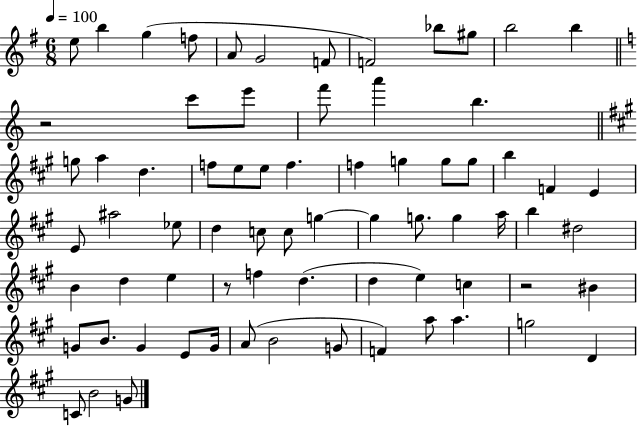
E5/e B5/q G5/q F5/e A4/e G4/h F4/e F4/h Bb5/e G#5/e B5/h B5/q R/h C6/e E6/e F6/e A6/q B5/q. G5/e A5/q D5/q. F5/e E5/e E5/e F5/q. F5/q G5/q G5/e G5/e B5/q F4/q E4/q E4/e A#5/h Eb5/e D5/q C5/e C5/e G5/q G5/q G5/e. G5/q A5/s B5/q D#5/h B4/q D5/q E5/q R/e F5/q D5/q. D5/q E5/q C5/q R/h B#4/q G4/e B4/e. G4/q E4/e G4/s A4/e B4/h G4/e F4/q A5/e A5/q. G5/h D4/q C4/e B4/h G4/e